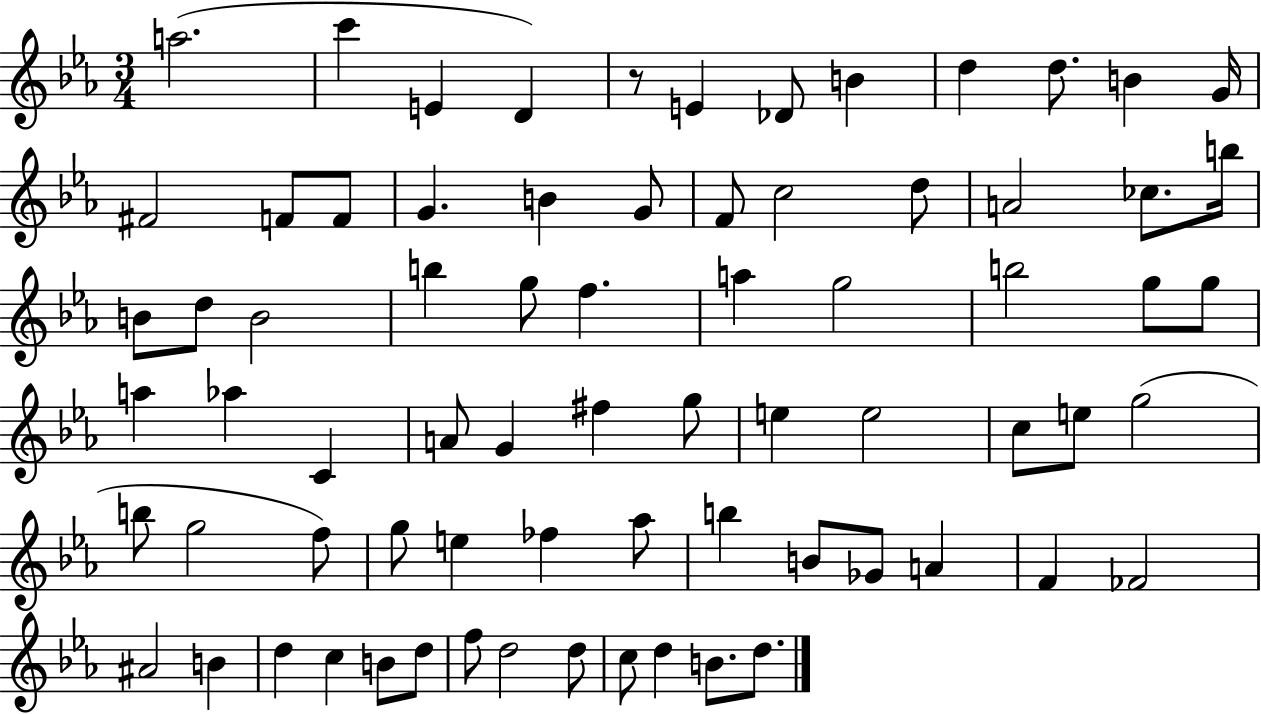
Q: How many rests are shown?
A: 1